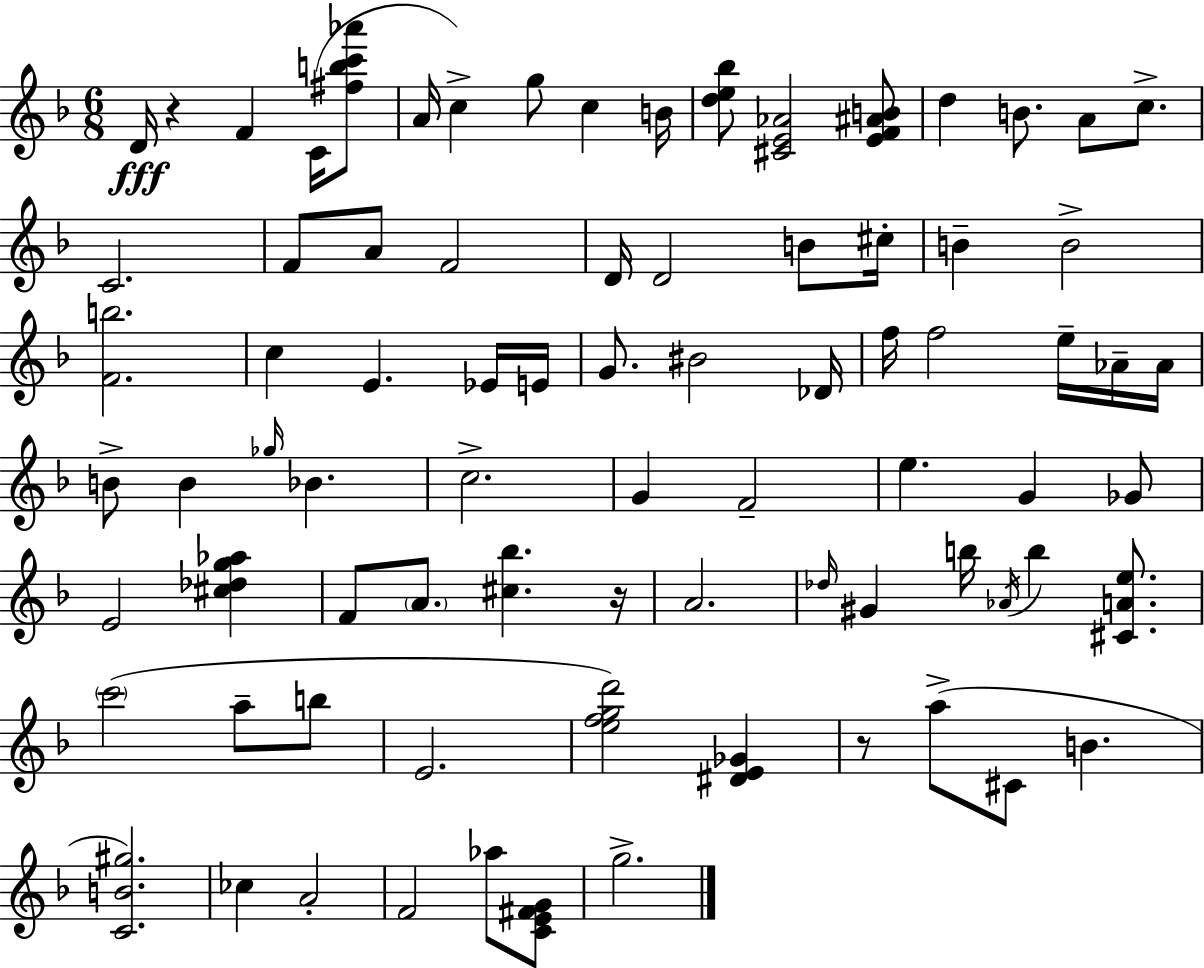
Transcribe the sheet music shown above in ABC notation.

X:1
T:
M:6/8
L:1/8
K:Dm
!fff!D/2 z2 F2 (C/2 [^f=bc'_a'] | A/2 !accent!c2) g c2 =B/2 | [deb] [^CE_A]4 [EF^A=B] | d2 =B3/2 A !accent!c3/2 |
C6 | F A F4 | D/2 D4 =B .^c/2 | !tenuto!=B2 !accent!=B4 |
[F=b]6 | c2 E3 _E/2 =E/2 | G3/2 ^B4 _D/2 | f/2 f4 !tenuto!e/2 !tenuto!_A/2 _A/2 |
!accent!=B =B2 {_g/2} _B3 | !accent!c6 | G2 !tenuto!F4 | e3 G2 _G |
E4 [^c_dg_a]2 | F A3/2 [^cb]3 z/2 | A6 | {_d/2} ^G2 =b/2 {/_A/2} =b2 [^C=Ae]3/2 |
(c'4 !tenuto!a =b | E6 | [efgd']4) [^DE_G]2 | z (!accent!a ^C =B3 |
[C=B^g]6) | _c2 .A4 | F4 _a [CE^FG] | !accent!g6 |]